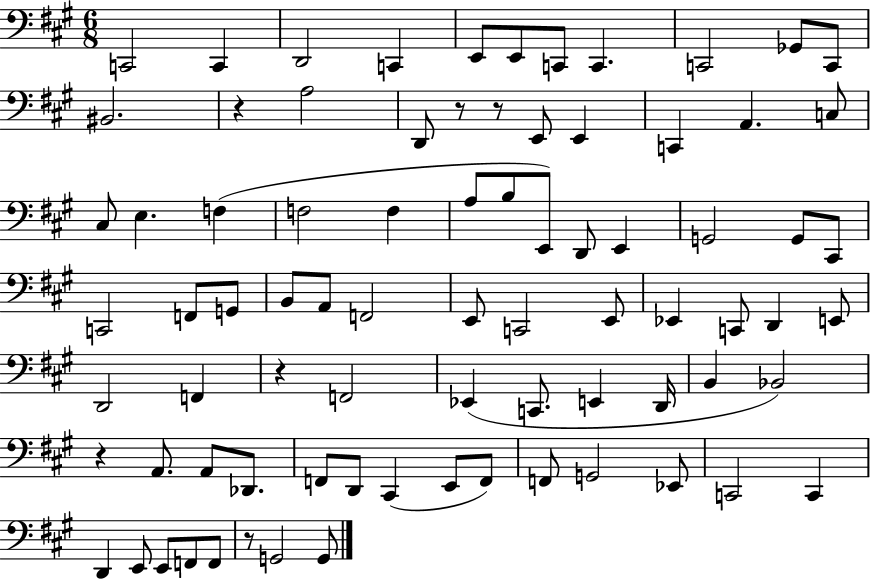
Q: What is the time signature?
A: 6/8